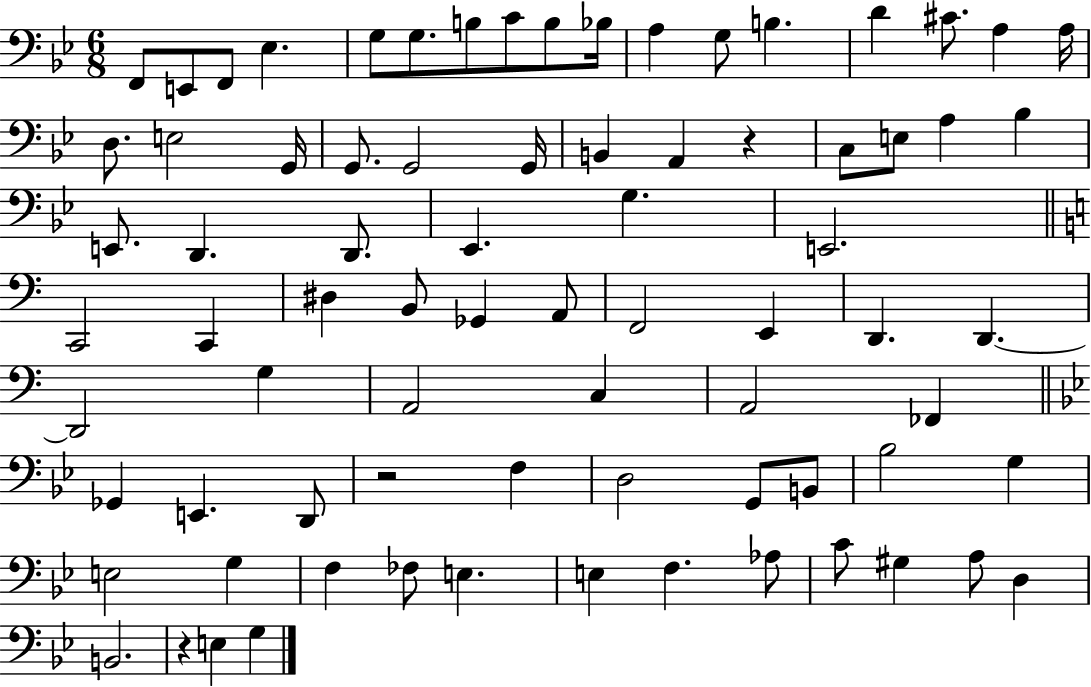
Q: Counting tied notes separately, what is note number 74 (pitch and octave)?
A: E3